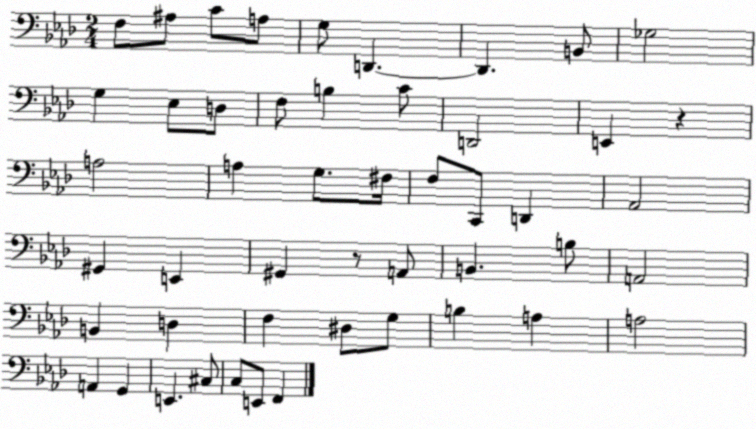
X:1
T:
M:2/4
L:1/8
K:Ab clef=bass
F, ^A, C =A, | G, =D,,3- | =D,,3 =B,, | _G,4 |
G,2 E, =D, | F, =B,2 C | =D,,4 | =E,,2 z2 |
=A,4 | =A,2 G,3/2 ^F,/2 | F, C,, =D,,2 | A,,4 |
^G,,2 =E,,2 | ^G,,2 z =A,, | =B,,3 =B, | =A,,4 |
=B,,2 =D,2 | F,2 ^D, G, | =B,2 =A,2 | =A,4 |
=A,,2 G,,2 | =E,,3 ^C, | C, =E,, F,,2 |]